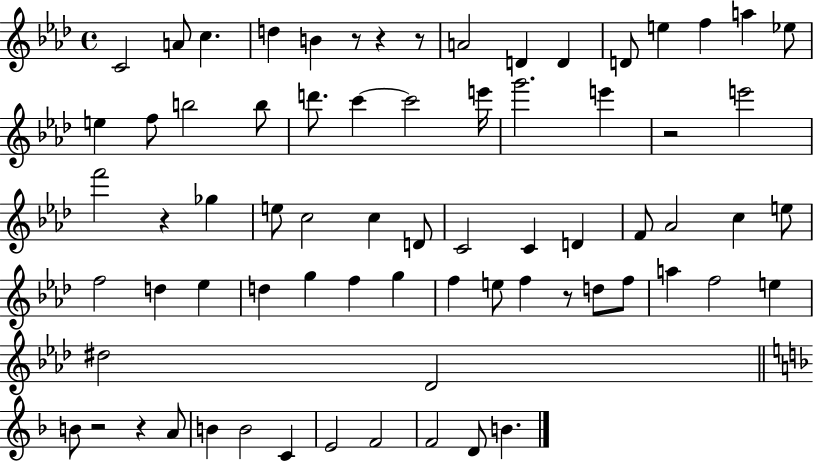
X:1
T:
M:C
L:1/8
K:Ab
C4 =A c3 | =d2 =B2 z z2 z | =A4 =D2 =D2 | =D =e2 f2 =a2 _e |
=e2 f =b4 =b | =d'3/2 c'2- c'4 =e'/2 | g'6 =e'2 | z4 =e'4 |
f'4 z2 _g2 | =e c4 c2 =D | C4 C2 =D2 | F A4 c2 =e |
f4 =d2 e2 | =d2 g2 f2 g2 | f2 =e f2 z =d f | =a2 f4 =e2 |
^d4 _D4 ||
K:Dm
=B z4 z2 A | =B2 =B4 C2 | E4 F4 | F4 D =B3 |]